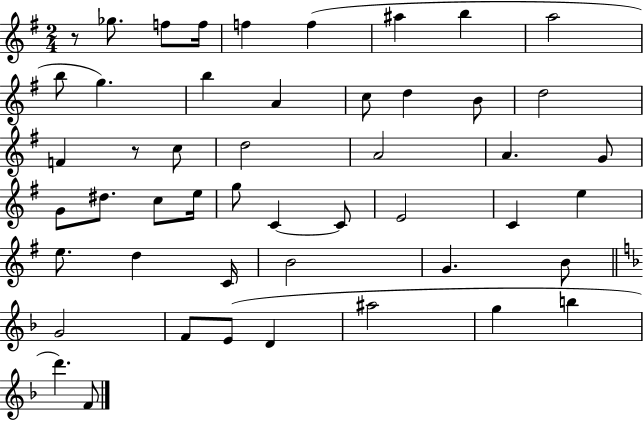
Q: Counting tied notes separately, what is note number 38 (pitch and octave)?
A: B4